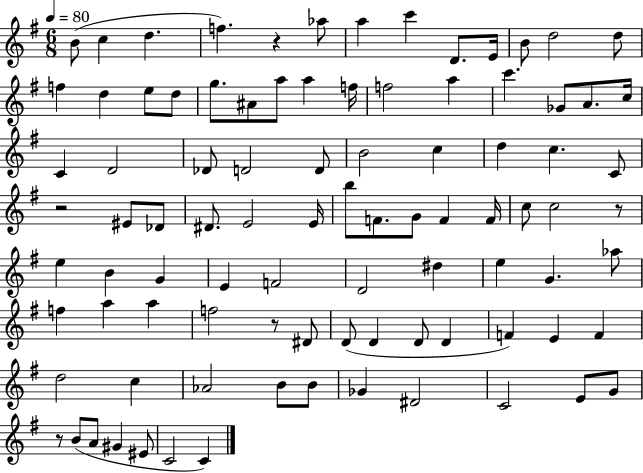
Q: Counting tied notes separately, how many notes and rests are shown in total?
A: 92